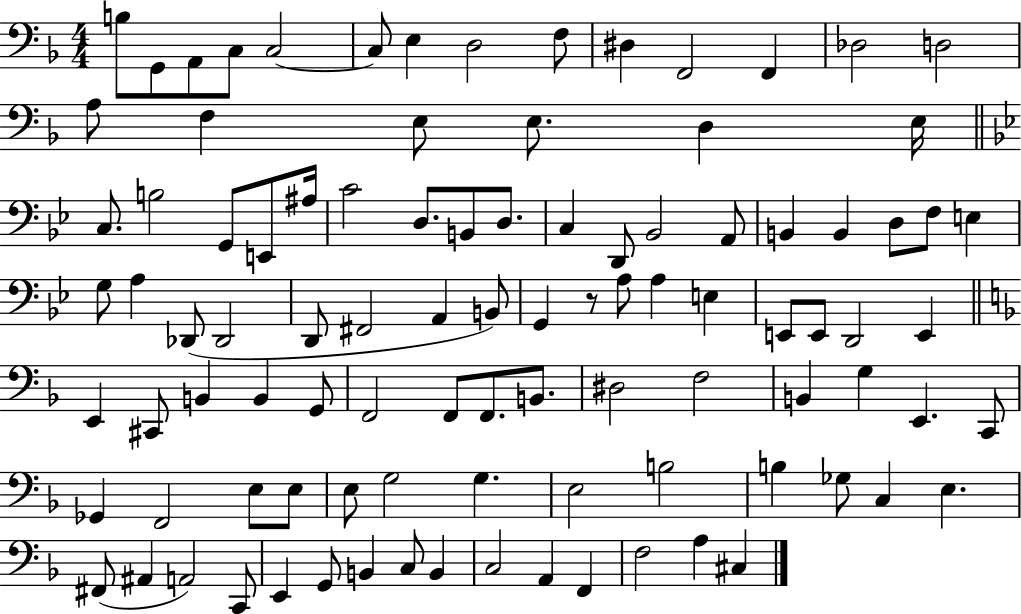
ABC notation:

X:1
T:
M:4/4
L:1/8
K:F clef=bass
=B, G,, A,, C, C,4- | C, E,2 D,4 F, | ^D,2 F,,4 F,,2 | _D,4 =D,4 |
A, F,2 E, E,3/2 D,2 E,/2 ||
K:Bb clef=bass
C,3/2 =B,4 G,, =E,, ^A,/2 | C4 D,3/2 =B,, D,3/2 | C,2 D,, B,,4 A,, | =B,,2 =B,,2 D, F, =E,2 |
G, A,2 (_D,, _D,,4 | D,, ^F,,4 A,,2 =B,,) | G,,2 z A, A,2 =E,2 | =E,, =E,, D,,4 =E,,2 ||
K:Dm clef=bass
E,,2 ^C,, =B,,2 =B,,2 G,, | F,,4 F,, F,,3/2 =B,,3/2 | ^D,4 F,4 | =B,,2 G,2 E,,3 C,, |
_G,,2 F,,4 E, E, | E, G,4 G,3 | E,4 =B,4 | =B,2 _G, C,2 E,3 |
(^F,, ^A,,2 =A,,4) C,, | E,,2 G,, =B,,2 C, =B,,2 | C,4 A,,2 F,,2 | F,4 A,2 ^C,2 |]